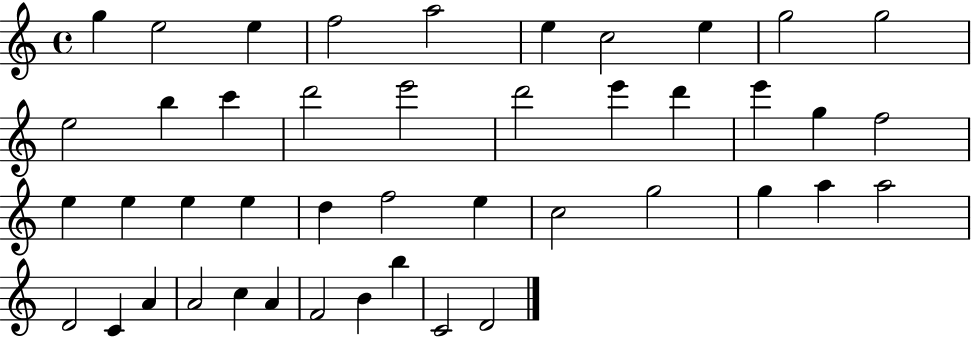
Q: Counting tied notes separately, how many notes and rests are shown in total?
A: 44